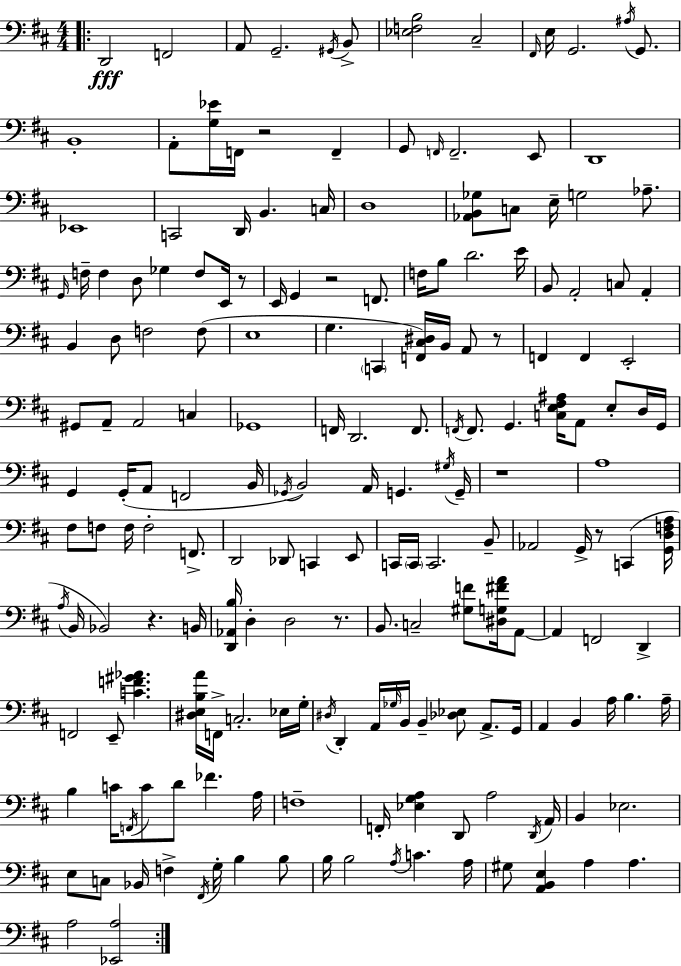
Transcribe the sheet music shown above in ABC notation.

X:1
T:
M:4/4
L:1/8
K:D clef=bass
|: !fff!D,,4 =F,,4 | A,, !tenuto!G,,6 {/^G,,/2} !accent!B,, | [_E,=F,B,]4 !tenuto!C,4 | {F,,/2} E,/2 G,,6 {/^A,/2} G,,3/2 |
.B,,8 | .A,, [G,_E]/2 =F,,/2 z4 !tenuto!=F,,2 | G,, {=F,,/2} !tenuto!=F,,6 E,, | D,,8 |
_E,,8 | =C,,4 D,,/2 B,,3 =C,/2 | D,8 | [_A,,B,,_G,] =C, !tenuto!E,/2 =G,4 !tenuto!_A,3/2 |
{G,,/2} !tenuto!=F,/2 =F,2 D, _G,2 =F, E,,/2 z | E,,/2 G,,2 z4 =F,,3/2 | =F,/2 B, D6 E/2 | B,, .A,,4 =C, .A,,2 |
B,,2 D, =F,4 (=F, | E,8 | G,3 =C,,2 [=F,,^C,^D,]/2) B,,/2 A,, z | =F,,2 =F,,2 .E,,4 |
^G,, !tenuto!A,, A,,4 =C,2 | _G,,8 | =F,,/2 D,,6 =F,,3/2 | {/=F,,/2} =F,,3/2 G,,3 [=C,E,^F,^A,]/2 =A,, .E, D,/2 G,,/2 |
G,,2 (.G,,/2 A,, =F,,4 B,,/2 | {/_G,,/2} B,,4) A,,/2 =G,,3 {/^G,/2} !tenuto!=G,,/2 | z8 | A,8 |
F, =F, =F,/2 .=F,4 !accent!=F,,3/2 | D,,4 _D,, =C,,2 E,, | =C,,/2 =C,,/2 =C,,6 !tenuto!B,, | _A,,4 !accent!G,,/2 z (=C,,2 [G,,D,=F,=A,]/2 |
{/A,/2} B,,/2 _B,,4) z3 =B,,/2 | [D,,_A,,B,]/2 .D,2 D,4 z3/2 | B,,3/2 !tenuto!=C,4 [^G,=F] [^D,=G,^FA]/2 A,,- | A,,2 =F,,4 !accent!D,,2 |
=F,,4 !tenuto!E,, [=C=F^G_A]3 | [^D,E,B,A]/2 !accent!=F,,/2 .=C,6 _E,/2 .G,/2 | {/^D,/2} .=D,,2 A,,/2 {_G,/2} B,,/2 !tenuto!B,,2 [_D,_E,] !accent!A,,3/2 =G,,/2 | A,,2 B,,2 A,/2 B,3 !tenuto!A,/2 |
B,2 =C/2 {/=F,,/2} =C D _F3 A,/2 | !tenuto!=F,8 | .=F,,/2 [_E,G,A,]2 D,, A,4 {/D,,/2} A,,/2 | B,,2 _E,6 |
E, =C, _B,,/2 !accent!=F,2 {/^F,,/2} .G,/2 =B,2 =B, | B,/2 B,4 {/A,/2} =C3 A,/2 | ^G, [A,,B,,E,]2 A,2 A,3 | A,4 [_E,,A,]4 :|